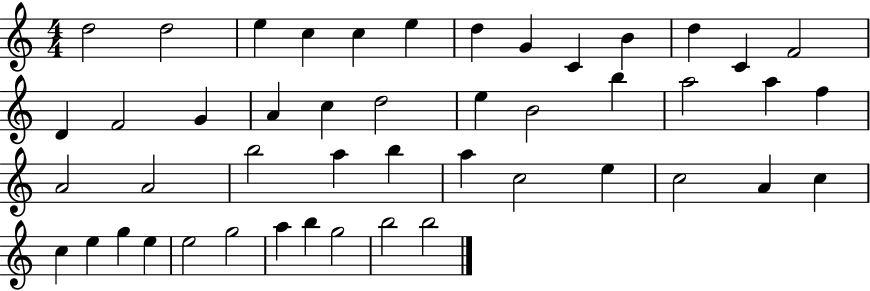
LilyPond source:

{
  \clef treble
  \numericTimeSignature
  \time 4/4
  \key c \major
  d''2 d''2 | e''4 c''4 c''4 e''4 | d''4 g'4 c'4 b'4 | d''4 c'4 f'2 | \break d'4 f'2 g'4 | a'4 c''4 d''2 | e''4 b'2 b''4 | a''2 a''4 f''4 | \break a'2 a'2 | b''2 a''4 b''4 | a''4 c''2 e''4 | c''2 a'4 c''4 | \break c''4 e''4 g''4 e''4 | e''2 g''2 | a''4 b''4 g''2 | b''2 b''2 | \break \bar "|."
}